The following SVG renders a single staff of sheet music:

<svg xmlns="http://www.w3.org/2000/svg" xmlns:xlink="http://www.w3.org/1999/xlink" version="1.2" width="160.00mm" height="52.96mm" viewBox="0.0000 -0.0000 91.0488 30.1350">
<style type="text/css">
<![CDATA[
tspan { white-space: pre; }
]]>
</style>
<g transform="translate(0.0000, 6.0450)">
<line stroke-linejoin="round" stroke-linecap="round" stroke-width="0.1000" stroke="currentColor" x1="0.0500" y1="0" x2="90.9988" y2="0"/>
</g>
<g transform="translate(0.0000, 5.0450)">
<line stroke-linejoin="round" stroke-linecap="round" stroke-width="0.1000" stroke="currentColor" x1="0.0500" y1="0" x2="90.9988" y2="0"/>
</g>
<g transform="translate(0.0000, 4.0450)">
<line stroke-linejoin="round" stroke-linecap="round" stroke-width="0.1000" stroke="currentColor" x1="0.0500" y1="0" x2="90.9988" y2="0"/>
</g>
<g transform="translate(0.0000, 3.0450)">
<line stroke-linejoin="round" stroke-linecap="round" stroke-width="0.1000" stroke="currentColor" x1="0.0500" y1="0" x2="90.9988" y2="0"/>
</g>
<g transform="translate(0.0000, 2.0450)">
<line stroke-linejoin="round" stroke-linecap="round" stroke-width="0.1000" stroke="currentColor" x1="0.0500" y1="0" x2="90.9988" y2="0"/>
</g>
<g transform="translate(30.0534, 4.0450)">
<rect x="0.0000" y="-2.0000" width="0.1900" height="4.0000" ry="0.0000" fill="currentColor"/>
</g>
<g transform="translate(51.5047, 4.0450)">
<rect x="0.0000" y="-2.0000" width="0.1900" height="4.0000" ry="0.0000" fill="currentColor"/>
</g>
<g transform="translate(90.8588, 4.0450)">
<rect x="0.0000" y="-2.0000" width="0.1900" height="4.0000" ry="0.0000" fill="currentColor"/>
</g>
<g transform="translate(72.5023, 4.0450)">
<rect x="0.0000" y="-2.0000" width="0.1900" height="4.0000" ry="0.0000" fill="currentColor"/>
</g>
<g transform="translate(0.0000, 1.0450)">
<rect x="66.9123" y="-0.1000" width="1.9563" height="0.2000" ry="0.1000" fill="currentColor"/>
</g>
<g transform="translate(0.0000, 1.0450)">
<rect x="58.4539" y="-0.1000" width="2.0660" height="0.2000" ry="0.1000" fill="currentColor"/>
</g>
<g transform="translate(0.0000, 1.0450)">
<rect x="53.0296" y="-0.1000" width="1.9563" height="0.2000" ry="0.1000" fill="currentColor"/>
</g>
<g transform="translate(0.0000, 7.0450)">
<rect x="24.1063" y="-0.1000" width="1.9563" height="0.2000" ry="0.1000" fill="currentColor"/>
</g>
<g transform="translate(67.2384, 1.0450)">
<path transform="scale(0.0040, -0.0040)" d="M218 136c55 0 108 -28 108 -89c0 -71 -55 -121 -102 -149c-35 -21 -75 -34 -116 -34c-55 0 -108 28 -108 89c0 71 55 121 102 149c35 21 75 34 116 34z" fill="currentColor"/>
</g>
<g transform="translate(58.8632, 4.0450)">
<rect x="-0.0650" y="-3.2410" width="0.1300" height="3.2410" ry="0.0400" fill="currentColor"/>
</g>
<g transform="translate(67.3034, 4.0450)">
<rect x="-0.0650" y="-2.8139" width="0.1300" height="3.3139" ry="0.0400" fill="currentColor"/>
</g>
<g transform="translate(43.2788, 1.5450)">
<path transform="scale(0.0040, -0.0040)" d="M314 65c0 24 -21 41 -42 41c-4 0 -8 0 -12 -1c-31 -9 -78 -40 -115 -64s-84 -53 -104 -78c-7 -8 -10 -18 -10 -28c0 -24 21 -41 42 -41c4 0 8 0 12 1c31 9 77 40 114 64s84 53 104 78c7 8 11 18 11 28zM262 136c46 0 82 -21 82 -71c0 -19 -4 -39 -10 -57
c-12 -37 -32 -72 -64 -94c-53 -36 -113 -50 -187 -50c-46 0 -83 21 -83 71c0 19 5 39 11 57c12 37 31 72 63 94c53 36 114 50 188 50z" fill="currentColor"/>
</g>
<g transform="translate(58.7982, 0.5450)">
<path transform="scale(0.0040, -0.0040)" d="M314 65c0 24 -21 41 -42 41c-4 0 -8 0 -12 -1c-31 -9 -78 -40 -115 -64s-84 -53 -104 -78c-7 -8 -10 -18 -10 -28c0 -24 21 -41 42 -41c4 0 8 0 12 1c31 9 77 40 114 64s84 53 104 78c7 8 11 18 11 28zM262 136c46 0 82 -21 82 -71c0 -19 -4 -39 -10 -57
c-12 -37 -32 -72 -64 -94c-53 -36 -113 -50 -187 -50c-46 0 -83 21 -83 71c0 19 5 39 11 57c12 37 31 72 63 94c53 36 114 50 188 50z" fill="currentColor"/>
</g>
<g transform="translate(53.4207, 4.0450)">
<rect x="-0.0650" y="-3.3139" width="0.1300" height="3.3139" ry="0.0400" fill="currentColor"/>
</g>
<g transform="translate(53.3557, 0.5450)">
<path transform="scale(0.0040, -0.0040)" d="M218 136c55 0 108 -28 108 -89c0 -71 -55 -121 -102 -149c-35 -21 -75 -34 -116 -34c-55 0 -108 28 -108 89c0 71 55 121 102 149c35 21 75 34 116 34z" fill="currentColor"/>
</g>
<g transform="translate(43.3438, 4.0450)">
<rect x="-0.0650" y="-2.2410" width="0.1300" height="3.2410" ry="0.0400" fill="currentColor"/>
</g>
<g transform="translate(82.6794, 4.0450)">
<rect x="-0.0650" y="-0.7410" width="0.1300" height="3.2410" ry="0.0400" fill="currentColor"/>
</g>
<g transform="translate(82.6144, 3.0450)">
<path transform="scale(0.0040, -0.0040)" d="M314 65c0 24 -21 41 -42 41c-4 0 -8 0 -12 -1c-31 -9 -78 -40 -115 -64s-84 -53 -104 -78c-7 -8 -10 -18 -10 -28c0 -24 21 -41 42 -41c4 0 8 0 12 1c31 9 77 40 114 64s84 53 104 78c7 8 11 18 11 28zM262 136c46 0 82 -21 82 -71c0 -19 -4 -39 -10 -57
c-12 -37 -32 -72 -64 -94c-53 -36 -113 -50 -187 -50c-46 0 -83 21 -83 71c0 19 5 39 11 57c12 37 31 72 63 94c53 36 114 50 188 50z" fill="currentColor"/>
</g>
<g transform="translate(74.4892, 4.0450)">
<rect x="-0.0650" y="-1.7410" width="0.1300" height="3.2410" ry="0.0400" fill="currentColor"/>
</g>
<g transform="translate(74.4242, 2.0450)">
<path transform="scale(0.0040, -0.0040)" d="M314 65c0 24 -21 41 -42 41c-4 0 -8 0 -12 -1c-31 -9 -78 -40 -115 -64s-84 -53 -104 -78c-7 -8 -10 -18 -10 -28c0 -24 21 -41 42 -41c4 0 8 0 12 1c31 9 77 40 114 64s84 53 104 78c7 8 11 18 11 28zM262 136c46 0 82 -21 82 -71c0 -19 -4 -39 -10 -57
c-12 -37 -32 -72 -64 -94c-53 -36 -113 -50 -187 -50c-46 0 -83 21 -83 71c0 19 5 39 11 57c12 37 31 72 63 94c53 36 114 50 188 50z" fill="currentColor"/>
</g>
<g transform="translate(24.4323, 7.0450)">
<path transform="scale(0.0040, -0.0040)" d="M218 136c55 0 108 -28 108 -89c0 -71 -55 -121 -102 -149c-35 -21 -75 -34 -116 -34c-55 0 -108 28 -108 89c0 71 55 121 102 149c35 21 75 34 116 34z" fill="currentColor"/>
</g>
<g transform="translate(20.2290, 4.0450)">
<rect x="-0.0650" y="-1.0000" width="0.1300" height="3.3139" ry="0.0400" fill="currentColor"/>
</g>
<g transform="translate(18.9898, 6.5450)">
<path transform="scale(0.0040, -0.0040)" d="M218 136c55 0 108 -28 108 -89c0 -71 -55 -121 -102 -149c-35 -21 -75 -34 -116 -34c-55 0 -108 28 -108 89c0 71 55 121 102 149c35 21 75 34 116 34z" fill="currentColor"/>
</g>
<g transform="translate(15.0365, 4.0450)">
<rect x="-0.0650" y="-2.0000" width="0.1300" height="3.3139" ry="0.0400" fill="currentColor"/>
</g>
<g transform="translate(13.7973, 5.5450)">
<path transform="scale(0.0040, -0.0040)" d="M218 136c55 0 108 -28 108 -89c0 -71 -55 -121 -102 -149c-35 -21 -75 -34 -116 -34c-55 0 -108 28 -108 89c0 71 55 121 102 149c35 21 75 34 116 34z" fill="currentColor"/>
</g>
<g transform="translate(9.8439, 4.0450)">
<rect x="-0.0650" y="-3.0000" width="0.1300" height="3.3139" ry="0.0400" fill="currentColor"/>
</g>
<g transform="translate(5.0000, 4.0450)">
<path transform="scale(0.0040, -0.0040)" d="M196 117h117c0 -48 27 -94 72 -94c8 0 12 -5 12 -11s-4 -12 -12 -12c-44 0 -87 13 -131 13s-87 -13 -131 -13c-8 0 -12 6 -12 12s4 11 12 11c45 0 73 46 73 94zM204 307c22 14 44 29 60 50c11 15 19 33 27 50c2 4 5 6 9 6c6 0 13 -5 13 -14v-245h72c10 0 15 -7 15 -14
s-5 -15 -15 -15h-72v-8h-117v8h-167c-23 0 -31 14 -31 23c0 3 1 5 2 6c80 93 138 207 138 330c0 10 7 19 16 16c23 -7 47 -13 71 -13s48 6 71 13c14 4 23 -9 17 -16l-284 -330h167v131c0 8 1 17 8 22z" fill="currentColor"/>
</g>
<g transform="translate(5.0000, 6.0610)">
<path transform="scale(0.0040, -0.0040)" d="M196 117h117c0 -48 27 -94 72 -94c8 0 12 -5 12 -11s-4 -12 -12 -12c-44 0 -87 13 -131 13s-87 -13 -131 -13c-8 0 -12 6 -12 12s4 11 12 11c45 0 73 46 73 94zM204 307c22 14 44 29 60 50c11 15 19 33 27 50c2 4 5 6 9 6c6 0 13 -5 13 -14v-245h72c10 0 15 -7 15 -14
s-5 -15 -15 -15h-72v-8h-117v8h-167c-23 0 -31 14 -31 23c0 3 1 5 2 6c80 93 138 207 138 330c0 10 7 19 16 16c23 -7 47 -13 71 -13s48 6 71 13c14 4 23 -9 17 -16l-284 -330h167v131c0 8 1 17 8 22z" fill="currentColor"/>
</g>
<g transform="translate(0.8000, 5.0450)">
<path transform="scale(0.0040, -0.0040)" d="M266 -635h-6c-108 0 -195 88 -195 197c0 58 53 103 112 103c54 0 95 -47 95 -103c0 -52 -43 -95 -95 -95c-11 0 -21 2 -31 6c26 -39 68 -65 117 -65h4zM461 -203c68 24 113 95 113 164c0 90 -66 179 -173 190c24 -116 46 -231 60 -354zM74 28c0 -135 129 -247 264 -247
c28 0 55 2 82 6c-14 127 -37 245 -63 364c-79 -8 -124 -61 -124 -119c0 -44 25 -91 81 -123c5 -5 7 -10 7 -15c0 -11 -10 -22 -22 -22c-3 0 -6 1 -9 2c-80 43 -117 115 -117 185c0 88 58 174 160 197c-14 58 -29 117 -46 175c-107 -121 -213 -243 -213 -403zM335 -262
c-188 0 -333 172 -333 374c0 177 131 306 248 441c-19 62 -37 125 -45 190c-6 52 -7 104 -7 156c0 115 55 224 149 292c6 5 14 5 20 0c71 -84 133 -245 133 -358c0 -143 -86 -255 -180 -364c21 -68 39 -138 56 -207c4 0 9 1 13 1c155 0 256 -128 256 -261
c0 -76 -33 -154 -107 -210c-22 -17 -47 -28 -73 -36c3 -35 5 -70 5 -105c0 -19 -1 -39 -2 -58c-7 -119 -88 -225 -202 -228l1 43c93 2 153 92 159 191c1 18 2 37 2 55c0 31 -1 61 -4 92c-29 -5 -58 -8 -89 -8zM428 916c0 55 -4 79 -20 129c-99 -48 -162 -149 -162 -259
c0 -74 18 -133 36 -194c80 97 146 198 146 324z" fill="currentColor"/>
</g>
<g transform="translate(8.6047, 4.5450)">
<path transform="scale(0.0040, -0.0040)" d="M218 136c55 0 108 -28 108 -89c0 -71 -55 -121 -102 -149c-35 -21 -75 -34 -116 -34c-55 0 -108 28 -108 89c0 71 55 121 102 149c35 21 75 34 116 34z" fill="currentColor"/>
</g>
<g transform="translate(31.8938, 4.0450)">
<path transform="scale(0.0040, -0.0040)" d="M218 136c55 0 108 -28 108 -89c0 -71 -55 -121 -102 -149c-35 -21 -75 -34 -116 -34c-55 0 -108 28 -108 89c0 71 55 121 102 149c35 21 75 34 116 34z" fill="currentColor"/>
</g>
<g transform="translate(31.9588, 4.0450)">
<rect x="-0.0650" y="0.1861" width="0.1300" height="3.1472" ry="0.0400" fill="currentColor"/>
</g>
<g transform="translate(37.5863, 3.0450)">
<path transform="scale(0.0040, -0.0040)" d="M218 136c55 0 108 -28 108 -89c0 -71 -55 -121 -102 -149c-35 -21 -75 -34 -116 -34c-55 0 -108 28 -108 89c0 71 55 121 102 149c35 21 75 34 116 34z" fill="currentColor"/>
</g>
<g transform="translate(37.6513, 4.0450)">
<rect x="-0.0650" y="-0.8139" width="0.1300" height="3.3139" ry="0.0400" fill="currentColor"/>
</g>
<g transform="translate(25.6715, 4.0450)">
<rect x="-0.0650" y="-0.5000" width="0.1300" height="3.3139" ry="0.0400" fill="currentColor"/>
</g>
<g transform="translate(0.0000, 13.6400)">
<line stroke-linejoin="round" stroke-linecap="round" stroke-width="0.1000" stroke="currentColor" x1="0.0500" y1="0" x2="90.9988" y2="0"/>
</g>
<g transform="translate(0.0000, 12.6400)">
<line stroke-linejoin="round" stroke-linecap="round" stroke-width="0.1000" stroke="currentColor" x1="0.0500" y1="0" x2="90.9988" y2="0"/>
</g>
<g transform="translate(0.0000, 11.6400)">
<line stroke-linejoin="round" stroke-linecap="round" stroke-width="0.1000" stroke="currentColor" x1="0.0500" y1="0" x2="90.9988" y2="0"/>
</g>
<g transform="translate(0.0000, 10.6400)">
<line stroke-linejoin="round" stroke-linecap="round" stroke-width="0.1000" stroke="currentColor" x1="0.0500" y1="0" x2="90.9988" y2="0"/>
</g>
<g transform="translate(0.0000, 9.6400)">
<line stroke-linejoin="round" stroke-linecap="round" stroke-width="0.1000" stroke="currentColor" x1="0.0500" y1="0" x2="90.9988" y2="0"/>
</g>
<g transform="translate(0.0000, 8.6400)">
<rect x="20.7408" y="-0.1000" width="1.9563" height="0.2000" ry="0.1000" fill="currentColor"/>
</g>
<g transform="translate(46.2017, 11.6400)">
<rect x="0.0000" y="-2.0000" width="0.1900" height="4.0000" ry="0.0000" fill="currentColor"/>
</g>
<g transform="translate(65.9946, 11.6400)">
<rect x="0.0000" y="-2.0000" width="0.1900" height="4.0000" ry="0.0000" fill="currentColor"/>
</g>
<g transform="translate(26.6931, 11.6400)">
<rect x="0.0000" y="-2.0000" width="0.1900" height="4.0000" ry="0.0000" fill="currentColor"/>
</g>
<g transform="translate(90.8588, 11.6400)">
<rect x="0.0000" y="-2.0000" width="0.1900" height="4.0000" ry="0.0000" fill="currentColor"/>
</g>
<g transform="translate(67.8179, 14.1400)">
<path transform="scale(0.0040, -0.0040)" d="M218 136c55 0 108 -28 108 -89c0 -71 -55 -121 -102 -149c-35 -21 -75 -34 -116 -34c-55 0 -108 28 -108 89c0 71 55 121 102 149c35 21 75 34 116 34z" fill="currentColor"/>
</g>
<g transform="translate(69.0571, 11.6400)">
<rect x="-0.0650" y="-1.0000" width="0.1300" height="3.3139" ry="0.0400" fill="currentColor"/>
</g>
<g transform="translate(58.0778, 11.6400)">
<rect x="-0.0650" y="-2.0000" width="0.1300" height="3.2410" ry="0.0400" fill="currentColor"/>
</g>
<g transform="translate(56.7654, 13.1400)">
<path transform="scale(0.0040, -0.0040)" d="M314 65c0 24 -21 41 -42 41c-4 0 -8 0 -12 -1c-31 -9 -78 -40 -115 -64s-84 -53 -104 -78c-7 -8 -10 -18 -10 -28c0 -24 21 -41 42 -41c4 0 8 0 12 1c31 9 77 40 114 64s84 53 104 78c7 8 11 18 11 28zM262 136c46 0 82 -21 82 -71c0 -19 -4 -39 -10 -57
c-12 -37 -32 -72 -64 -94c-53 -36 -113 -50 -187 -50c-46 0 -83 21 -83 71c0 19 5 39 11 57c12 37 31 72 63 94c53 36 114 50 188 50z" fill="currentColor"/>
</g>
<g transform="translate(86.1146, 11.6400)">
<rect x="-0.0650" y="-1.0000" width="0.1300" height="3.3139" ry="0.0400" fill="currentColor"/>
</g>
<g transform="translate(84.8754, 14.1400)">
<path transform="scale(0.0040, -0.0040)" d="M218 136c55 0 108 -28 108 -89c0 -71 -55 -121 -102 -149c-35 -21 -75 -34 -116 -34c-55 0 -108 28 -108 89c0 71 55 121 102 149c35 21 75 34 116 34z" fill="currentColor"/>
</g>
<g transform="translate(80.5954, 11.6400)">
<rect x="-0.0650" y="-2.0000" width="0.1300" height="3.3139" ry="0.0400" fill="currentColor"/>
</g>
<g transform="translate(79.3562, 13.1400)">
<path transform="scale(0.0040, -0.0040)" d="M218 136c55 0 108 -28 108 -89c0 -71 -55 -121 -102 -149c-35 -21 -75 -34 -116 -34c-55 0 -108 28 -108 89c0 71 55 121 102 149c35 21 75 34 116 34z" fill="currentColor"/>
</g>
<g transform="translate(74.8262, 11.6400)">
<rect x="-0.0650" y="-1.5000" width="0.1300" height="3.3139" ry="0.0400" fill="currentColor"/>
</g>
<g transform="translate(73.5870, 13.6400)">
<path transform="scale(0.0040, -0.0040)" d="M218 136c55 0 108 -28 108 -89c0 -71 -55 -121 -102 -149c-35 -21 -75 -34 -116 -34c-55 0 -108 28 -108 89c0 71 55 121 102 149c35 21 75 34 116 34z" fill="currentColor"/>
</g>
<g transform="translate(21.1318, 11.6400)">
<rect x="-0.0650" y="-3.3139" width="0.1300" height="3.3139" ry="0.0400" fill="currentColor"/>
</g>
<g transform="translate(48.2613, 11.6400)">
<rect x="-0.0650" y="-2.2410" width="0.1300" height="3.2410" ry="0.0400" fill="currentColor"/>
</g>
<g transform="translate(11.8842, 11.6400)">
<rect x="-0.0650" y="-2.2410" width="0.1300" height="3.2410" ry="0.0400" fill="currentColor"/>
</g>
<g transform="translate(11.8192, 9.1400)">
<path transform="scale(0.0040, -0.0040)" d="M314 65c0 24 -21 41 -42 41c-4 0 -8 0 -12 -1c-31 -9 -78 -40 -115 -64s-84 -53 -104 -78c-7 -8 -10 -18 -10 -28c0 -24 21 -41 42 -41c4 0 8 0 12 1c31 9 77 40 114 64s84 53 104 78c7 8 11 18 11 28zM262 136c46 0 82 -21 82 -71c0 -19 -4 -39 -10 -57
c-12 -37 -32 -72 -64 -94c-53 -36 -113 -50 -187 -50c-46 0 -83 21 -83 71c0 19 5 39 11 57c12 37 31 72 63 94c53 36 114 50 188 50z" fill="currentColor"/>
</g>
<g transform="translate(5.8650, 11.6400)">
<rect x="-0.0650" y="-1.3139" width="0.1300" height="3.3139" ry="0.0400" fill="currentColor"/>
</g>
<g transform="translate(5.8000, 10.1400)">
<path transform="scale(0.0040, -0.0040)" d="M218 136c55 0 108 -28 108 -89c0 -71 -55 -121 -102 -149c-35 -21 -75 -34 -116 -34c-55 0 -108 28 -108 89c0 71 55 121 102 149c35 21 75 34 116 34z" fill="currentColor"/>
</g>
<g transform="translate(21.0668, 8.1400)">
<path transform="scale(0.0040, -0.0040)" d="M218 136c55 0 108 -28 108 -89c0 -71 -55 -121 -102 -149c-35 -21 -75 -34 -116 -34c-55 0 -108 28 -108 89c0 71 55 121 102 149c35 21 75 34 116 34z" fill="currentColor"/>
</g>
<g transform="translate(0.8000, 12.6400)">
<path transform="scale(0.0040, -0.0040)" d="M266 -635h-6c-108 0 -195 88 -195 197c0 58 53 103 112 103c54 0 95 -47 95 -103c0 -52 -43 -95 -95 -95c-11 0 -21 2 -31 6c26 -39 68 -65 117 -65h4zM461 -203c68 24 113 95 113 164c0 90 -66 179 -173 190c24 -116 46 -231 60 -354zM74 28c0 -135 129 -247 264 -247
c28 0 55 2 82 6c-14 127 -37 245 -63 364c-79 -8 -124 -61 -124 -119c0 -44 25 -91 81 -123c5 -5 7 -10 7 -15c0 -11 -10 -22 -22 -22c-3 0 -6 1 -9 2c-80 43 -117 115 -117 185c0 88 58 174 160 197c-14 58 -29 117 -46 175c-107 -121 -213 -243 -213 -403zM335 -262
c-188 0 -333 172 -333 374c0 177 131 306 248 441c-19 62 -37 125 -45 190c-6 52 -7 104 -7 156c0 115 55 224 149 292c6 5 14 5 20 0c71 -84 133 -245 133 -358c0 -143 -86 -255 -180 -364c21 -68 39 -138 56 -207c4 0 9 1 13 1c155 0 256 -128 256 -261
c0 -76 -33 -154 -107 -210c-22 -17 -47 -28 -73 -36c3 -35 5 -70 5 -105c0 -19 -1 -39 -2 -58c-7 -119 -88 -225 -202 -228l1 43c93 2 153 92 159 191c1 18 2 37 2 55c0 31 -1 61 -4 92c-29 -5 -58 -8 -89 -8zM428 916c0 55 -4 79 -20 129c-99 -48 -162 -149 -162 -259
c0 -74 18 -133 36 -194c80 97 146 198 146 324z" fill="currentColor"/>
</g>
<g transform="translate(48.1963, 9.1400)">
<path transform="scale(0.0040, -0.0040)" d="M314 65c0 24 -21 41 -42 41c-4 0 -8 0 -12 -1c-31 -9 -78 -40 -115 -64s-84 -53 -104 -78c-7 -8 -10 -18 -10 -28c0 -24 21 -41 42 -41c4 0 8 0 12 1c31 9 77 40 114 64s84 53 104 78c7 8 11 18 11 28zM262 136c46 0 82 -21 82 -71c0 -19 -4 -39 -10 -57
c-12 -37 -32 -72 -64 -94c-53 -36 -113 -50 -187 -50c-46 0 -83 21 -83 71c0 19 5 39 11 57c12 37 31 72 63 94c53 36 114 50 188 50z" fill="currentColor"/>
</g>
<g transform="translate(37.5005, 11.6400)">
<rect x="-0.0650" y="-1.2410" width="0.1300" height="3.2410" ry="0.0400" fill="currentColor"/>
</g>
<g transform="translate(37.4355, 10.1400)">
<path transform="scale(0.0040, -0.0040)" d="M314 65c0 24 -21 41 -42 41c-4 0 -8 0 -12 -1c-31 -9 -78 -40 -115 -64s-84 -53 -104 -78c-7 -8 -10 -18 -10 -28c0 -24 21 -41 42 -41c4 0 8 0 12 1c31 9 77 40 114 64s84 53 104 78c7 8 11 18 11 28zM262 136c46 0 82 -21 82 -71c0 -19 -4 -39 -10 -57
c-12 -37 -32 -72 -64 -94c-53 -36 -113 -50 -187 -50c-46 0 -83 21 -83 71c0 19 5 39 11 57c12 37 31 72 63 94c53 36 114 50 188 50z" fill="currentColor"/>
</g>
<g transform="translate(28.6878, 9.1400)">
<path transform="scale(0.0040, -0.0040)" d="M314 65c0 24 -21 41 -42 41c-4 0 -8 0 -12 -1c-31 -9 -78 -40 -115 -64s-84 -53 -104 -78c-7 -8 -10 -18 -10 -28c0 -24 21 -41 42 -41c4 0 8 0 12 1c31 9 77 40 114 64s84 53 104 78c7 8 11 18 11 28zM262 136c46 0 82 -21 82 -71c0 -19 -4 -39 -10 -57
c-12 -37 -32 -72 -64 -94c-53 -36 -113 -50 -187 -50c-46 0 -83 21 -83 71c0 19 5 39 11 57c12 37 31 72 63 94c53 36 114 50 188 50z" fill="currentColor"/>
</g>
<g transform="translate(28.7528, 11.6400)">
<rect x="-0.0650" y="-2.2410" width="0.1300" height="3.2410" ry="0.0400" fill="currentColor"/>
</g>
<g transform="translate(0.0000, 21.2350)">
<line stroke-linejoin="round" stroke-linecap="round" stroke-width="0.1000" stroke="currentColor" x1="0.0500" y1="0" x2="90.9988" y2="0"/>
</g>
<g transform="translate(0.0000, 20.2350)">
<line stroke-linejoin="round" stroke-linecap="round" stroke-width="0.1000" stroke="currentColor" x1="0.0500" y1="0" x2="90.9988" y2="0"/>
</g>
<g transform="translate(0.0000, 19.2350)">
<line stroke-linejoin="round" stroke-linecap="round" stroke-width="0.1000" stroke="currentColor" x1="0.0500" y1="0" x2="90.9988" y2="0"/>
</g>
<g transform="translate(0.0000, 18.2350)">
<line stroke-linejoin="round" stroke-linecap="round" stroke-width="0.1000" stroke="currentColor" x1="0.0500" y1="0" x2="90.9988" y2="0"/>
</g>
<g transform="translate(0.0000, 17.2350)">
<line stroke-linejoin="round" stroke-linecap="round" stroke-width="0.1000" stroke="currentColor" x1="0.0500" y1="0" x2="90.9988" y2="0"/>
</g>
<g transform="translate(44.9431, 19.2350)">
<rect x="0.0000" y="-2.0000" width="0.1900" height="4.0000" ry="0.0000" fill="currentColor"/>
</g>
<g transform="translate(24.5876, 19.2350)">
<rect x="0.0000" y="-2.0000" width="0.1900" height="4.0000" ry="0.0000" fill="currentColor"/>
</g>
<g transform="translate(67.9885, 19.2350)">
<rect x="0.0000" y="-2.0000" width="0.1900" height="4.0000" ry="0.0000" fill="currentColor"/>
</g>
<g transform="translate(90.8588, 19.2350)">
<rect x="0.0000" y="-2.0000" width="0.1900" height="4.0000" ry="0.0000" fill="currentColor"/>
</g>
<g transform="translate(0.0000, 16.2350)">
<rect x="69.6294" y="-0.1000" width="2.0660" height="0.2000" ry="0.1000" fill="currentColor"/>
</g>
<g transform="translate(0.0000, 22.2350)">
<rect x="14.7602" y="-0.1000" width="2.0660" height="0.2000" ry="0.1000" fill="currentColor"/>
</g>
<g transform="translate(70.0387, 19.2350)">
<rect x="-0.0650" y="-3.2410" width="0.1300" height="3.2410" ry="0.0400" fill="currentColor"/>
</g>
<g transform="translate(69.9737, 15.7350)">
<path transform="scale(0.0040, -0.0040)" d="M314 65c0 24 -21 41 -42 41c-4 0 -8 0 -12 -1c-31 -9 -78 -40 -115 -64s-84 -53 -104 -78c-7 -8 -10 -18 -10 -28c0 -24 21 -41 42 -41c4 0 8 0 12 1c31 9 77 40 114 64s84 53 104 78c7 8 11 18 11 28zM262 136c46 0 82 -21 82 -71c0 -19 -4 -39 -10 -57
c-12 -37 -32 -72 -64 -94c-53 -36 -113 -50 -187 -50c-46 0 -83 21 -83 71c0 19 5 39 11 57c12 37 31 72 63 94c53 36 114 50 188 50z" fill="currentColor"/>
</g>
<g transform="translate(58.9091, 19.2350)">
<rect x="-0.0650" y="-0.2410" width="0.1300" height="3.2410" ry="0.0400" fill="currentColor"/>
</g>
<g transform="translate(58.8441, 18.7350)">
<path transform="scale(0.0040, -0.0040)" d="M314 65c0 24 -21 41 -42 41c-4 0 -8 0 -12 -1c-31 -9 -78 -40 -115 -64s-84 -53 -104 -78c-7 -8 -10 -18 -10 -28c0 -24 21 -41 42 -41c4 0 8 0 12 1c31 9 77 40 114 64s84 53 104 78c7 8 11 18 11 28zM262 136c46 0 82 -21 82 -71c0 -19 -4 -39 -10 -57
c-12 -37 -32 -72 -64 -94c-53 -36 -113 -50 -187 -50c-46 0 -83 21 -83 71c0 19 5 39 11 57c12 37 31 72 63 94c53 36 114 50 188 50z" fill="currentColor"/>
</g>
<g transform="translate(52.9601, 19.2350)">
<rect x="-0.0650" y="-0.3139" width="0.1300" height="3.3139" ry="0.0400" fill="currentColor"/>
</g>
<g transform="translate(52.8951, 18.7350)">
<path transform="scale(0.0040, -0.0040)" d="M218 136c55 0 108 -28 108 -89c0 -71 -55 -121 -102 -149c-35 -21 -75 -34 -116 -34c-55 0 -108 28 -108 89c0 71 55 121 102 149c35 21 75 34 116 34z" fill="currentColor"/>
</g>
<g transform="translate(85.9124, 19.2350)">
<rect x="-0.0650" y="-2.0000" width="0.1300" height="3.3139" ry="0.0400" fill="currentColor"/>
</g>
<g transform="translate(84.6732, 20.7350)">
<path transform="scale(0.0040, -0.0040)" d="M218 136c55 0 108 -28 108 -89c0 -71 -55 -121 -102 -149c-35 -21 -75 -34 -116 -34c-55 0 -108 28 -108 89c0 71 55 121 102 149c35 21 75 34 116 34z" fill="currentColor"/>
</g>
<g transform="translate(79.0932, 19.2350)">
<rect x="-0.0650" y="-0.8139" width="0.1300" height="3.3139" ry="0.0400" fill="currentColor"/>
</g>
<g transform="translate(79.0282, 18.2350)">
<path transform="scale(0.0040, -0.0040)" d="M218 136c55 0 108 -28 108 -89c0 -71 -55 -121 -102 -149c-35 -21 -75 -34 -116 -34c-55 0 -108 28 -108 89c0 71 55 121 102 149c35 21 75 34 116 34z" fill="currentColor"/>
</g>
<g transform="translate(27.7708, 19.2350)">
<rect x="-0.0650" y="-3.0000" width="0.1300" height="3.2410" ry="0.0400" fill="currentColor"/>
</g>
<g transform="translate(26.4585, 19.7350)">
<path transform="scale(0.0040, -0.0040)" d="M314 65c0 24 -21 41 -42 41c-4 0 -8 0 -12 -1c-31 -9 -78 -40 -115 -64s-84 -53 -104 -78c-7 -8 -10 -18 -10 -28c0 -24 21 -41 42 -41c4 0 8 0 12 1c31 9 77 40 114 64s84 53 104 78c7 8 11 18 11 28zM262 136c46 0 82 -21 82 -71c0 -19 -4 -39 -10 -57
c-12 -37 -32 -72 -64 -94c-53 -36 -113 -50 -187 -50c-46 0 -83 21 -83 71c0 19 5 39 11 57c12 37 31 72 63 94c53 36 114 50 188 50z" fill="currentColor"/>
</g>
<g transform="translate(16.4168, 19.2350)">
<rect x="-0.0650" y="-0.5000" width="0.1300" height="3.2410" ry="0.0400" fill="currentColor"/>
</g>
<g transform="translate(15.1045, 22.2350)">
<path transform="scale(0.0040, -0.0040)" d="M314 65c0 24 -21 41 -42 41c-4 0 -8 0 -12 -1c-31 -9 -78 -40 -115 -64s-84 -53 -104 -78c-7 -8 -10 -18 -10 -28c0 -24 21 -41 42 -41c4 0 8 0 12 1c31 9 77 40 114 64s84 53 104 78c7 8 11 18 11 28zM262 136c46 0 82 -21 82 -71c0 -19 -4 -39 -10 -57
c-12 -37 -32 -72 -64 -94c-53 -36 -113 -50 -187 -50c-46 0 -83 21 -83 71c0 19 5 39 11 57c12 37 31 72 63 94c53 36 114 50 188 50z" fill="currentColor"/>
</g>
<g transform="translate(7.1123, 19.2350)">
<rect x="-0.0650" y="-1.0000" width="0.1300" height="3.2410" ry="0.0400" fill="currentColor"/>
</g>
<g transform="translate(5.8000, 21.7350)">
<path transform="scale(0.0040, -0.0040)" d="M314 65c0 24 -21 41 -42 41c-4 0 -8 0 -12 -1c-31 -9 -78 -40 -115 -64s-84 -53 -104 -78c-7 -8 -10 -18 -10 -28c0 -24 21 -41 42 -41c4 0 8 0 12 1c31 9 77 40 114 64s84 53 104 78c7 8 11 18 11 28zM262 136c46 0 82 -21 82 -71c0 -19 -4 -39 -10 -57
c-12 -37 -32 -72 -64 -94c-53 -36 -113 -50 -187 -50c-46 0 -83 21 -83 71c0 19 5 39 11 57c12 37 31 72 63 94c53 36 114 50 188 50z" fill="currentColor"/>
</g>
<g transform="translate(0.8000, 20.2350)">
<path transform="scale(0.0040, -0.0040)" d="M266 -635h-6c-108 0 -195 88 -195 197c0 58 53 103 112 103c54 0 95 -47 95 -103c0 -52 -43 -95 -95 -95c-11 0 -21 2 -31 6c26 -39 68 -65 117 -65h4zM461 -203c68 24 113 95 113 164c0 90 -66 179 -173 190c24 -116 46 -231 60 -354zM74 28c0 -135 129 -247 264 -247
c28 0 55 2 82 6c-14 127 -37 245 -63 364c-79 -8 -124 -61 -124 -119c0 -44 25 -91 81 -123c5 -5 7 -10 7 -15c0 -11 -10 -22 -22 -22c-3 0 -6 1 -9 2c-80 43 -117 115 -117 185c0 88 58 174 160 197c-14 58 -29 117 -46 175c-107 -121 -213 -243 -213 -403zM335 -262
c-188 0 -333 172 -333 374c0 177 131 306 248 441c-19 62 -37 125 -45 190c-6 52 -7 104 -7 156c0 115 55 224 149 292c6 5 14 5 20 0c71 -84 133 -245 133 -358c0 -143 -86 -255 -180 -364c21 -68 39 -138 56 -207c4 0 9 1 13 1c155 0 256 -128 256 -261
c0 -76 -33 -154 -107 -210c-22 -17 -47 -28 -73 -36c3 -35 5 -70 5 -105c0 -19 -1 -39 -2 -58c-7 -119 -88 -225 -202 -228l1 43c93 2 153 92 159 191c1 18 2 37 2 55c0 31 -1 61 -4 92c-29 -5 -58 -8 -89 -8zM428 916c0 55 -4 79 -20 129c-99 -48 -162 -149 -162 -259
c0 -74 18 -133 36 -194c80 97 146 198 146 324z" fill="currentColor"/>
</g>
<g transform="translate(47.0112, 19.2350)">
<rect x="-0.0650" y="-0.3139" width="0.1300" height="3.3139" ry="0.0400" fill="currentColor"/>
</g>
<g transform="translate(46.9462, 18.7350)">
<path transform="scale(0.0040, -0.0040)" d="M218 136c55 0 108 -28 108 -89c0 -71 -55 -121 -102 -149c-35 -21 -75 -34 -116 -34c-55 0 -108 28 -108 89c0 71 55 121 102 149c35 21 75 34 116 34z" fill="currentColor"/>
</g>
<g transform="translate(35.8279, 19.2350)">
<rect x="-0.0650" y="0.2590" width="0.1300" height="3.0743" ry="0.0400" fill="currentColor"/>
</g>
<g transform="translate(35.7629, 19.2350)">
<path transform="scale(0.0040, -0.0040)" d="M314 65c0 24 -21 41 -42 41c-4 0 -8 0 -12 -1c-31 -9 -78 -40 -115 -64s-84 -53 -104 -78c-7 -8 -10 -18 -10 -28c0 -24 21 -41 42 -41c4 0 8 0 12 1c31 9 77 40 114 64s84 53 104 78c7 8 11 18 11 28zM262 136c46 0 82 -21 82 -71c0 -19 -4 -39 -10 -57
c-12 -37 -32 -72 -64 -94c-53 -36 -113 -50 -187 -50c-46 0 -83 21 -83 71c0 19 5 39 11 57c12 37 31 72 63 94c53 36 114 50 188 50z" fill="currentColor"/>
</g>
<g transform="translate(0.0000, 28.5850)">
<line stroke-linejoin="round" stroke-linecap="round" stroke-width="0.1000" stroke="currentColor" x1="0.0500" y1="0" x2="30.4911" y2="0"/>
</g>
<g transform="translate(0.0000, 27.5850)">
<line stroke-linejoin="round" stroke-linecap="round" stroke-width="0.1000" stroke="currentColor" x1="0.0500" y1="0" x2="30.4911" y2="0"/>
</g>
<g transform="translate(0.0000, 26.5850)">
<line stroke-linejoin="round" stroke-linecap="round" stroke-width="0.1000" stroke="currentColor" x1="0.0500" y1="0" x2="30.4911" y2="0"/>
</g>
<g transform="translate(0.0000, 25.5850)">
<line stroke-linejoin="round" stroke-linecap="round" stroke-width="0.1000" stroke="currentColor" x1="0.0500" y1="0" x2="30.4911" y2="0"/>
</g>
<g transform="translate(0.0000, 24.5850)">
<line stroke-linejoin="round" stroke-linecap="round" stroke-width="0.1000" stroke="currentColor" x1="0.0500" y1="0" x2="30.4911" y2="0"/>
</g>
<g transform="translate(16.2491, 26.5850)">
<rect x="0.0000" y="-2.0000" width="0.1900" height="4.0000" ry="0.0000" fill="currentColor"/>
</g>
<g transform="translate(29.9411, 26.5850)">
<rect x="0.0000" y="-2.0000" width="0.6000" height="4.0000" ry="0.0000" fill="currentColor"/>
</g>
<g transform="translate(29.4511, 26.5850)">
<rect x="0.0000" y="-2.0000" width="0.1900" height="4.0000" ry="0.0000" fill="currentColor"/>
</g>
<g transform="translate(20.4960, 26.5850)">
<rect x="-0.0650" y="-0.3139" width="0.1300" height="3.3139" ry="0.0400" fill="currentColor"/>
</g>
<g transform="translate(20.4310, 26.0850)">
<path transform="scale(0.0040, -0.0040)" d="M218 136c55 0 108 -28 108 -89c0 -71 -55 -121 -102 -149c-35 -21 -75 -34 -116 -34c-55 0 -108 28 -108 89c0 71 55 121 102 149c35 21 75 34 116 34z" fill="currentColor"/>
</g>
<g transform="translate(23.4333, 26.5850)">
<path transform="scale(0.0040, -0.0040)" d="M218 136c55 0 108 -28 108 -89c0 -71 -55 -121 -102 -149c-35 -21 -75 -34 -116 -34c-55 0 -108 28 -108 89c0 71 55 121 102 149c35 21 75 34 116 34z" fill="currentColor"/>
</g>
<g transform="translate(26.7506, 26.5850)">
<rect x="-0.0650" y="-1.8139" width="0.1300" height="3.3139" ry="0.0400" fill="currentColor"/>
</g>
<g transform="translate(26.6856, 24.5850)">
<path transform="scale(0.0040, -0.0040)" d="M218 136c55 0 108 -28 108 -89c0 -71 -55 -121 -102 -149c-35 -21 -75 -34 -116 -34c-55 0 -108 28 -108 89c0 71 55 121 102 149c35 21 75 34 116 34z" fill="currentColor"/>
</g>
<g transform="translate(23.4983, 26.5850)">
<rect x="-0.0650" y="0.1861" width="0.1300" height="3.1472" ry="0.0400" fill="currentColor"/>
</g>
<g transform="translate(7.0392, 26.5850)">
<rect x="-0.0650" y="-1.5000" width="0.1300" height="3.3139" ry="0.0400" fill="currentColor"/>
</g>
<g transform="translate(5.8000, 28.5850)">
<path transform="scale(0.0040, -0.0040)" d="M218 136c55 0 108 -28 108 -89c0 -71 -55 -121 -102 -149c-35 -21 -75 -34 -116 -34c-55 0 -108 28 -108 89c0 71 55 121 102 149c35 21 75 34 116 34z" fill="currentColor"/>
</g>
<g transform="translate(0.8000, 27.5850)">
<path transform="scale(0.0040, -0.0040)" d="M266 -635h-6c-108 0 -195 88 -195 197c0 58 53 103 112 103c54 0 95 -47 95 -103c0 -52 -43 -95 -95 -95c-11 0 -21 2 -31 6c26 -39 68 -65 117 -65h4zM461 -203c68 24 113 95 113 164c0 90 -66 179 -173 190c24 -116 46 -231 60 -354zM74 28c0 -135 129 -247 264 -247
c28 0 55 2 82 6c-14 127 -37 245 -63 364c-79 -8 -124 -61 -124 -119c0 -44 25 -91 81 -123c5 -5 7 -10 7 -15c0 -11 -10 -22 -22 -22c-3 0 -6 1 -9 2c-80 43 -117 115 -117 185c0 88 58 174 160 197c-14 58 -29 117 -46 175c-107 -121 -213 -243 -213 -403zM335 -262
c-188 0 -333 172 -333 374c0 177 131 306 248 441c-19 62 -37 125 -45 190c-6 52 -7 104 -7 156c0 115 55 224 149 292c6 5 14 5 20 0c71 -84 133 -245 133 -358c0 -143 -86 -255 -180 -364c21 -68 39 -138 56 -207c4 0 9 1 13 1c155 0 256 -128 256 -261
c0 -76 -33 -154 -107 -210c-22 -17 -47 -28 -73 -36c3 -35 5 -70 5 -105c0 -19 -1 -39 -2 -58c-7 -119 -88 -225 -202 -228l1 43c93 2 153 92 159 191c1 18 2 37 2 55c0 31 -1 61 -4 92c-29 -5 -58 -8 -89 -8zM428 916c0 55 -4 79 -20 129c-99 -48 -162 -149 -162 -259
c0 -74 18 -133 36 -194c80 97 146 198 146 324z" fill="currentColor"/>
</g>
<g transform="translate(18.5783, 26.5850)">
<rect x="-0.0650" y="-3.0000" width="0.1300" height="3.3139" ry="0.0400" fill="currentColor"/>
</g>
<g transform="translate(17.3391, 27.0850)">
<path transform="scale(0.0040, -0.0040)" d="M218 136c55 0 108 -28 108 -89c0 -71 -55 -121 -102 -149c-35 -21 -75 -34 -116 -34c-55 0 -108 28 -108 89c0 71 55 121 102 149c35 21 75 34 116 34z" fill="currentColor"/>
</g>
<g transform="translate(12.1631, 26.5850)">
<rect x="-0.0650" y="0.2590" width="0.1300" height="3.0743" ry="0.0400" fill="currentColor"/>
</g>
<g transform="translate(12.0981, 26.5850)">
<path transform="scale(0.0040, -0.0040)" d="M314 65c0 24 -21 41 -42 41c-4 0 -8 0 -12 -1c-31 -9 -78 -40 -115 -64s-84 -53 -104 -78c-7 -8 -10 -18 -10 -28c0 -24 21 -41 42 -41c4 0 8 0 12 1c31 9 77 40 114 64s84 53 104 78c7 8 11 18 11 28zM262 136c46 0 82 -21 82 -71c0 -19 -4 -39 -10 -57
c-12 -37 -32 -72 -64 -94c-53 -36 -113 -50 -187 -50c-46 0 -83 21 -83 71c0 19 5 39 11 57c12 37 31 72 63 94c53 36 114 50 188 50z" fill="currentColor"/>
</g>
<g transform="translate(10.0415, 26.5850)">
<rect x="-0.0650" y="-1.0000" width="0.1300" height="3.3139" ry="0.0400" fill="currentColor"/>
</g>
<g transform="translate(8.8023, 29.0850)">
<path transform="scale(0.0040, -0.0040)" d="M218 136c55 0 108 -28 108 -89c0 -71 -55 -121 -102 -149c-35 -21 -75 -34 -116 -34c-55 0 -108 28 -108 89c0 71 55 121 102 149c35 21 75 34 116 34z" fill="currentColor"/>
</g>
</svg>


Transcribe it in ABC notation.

X:1
T:
M:4/4
L:1/8
K:C
A2 F2 D2 C2 | B2 d2 g4 | b2 b4 a2 | f4 d4 |
e2 g4 b2 | g4 e4 | g4 F4 | D2 E2 F2 D2 |
D4 C4 | A4 B4 | c2 c2 c4 | b4 d2 F2 |
E2 D2 B4 | A2 c2 B2 f2 |]